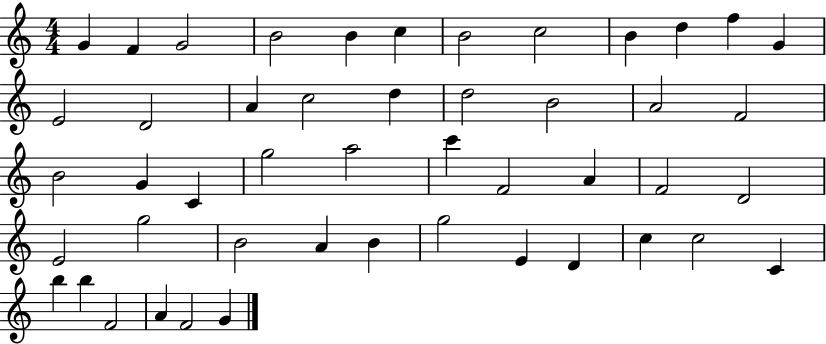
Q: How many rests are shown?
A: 0